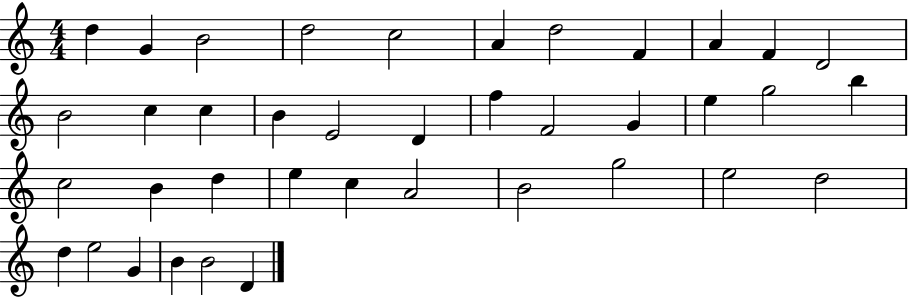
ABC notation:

X:1
T:
M:4/4
L:1/8
K:C
d2 G2 B4 | d4 c4 | A2 d4 F2 | A2 F2 D4 |
B4 c2 c2 | B2 E4 D2 | f2 F4 G2 | e2 g4 b2 |
c4 B2 d2 | e2 c2 A4 | B4 g4 | e4 d4 |
d2 e4 G2 | B2 B4 D2 |]